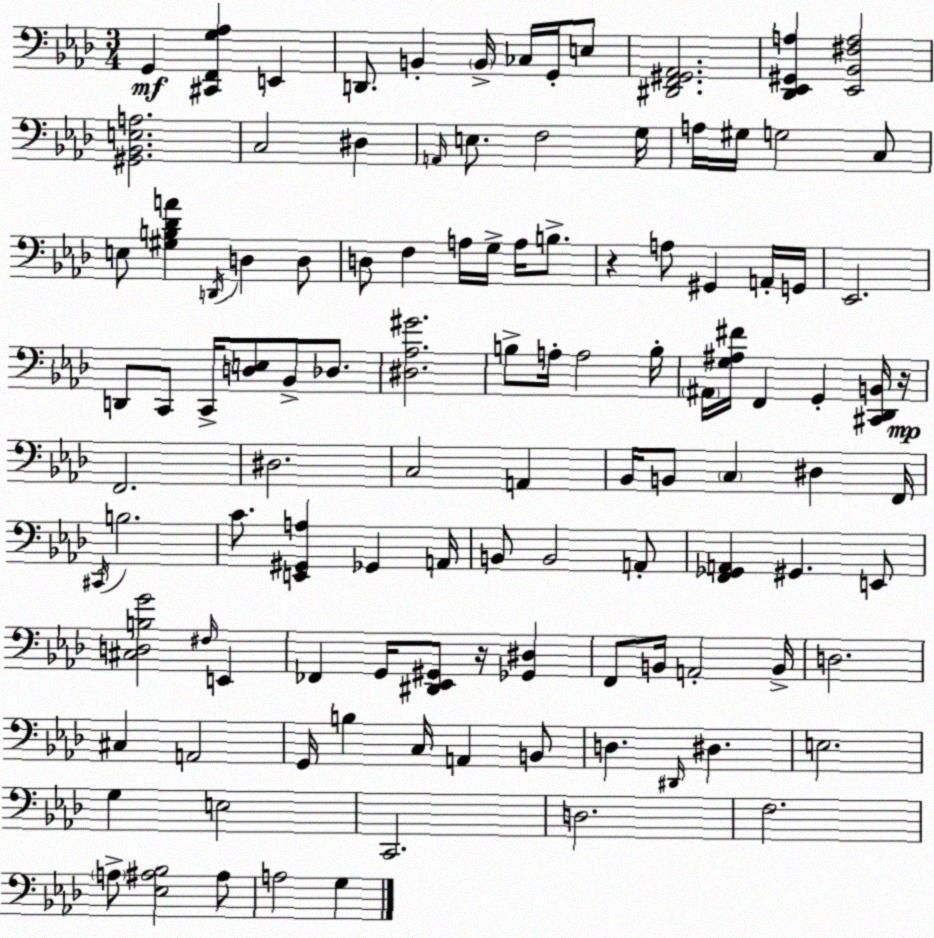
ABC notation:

X:1
T:
M:3/4
L:1/8
K:Fm clef=bass
!mf!G,,2 [^C,,F,,G,A,]2 =E,,2 | =D,,3/2 .=B,,2 !accent!=B,,/2 _C,/2 .G,,/2 =E, | [^D,,F,,^G,,A,,]6 | [D,,E,,^G,,=A,]2 [E,,B,,^F,=A,]4 |
[^G,,B,,=E,=A,]6 | C,4 ^D,2 | {=A,,/2} =E,3/2 F,4 G,/2 | =A,/2 ^G,/2 =G,4 C, |
=E, [^G,=B,D=A]2 {/=D,,/2} =D,2 =D, | =D, F,2 =A,/2 !accent!G,/2 =A,/2 !accent!=B,3/2 | z2 =A, ^G,,2 .=A,,/2 =G,,/2 | E,,6 |
=D,, C,, !accent!C,,/2 [=D,=E,] !accent!B,, _D,3/2 | [^D,A,^G]6 | !accent!=B, .=A,/2 =A,4 .=B,/2 | ^A,,/2 [G,^A,^F]/2 =F,,2 .G,,2 [^C,,D,,=B,,]/2 !mp!z/2 |
F,,6 | ^D,6 | C,4 =A,,2 | B,,/2 =B,, C,2 ^D,2 F,,/2 |
{/^C,,/2} =B,6 | C3/2 [=E,,^G,,=A,]2 _G,,2 =A,,/2 | =B,, =B,,4 .=A,, | [F,,_G,,=A,,]2 ^G,,3 =E,, |
[^C,=D,=B,G]4 {^F,/2} =E,,2 | _F,,2 G,,/2 [^D,,E,,^G,,] z/2 [_G,,^D,]2 | F,, =B,,/2 .=A,,4 !accent!=B,,/2 | =D,6 |
^C,2 =A,,4 | G,,/2 =B,2 C,/2 =A,,2 =B,, | =D,3 {^D,,/2} ^D,3 | =E,6 |
G,2 =E,4 | C,,6 | =D,6 | F,6 |
!accent!=A, [E,^A,B,]4 ^A, | =A,4 G,2 |]